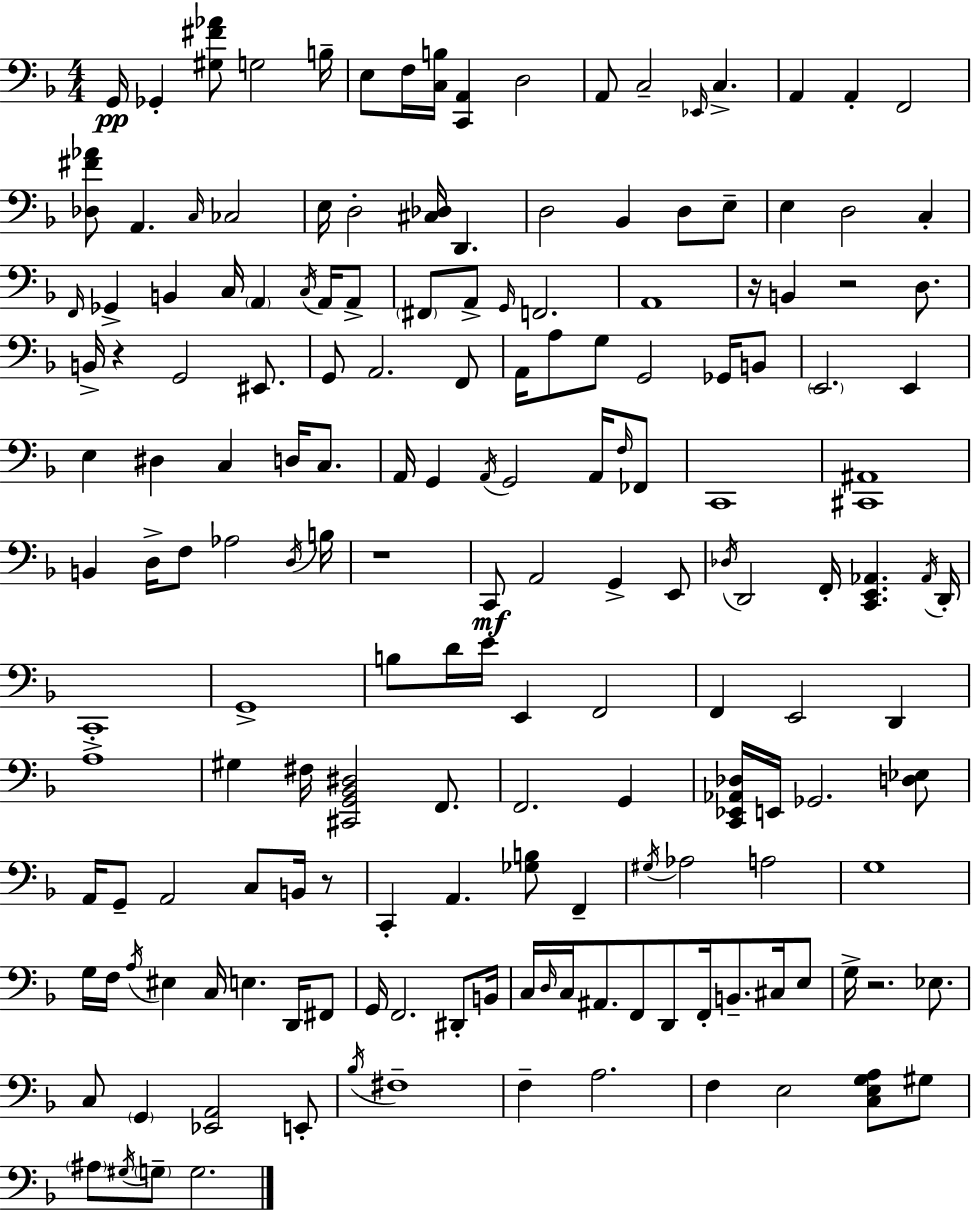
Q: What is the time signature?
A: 4/4